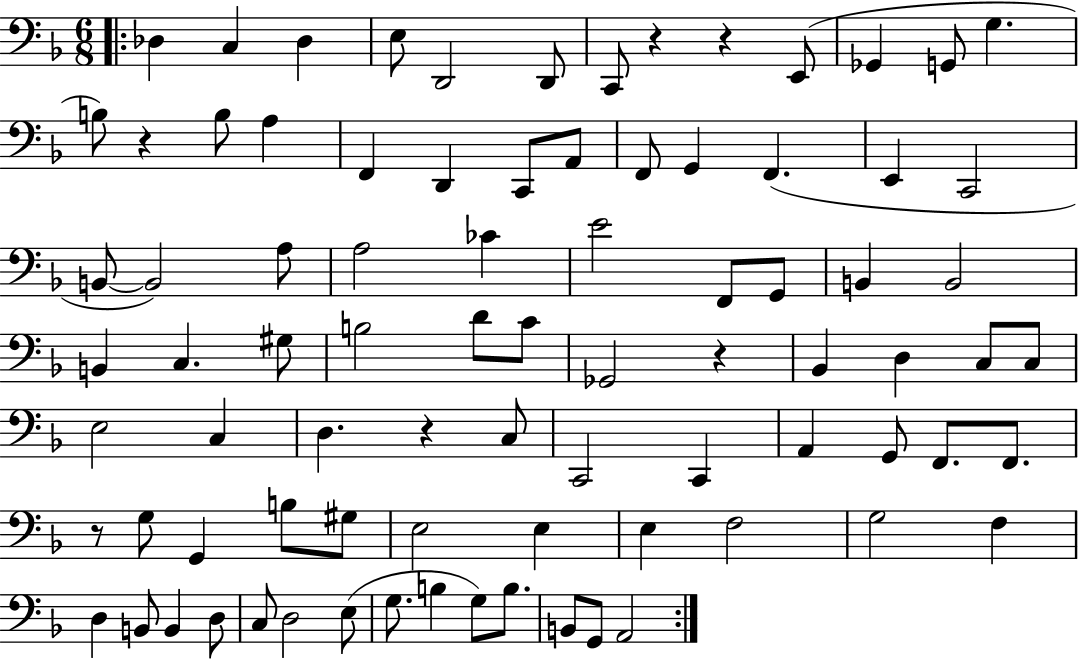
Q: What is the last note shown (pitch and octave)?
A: A2